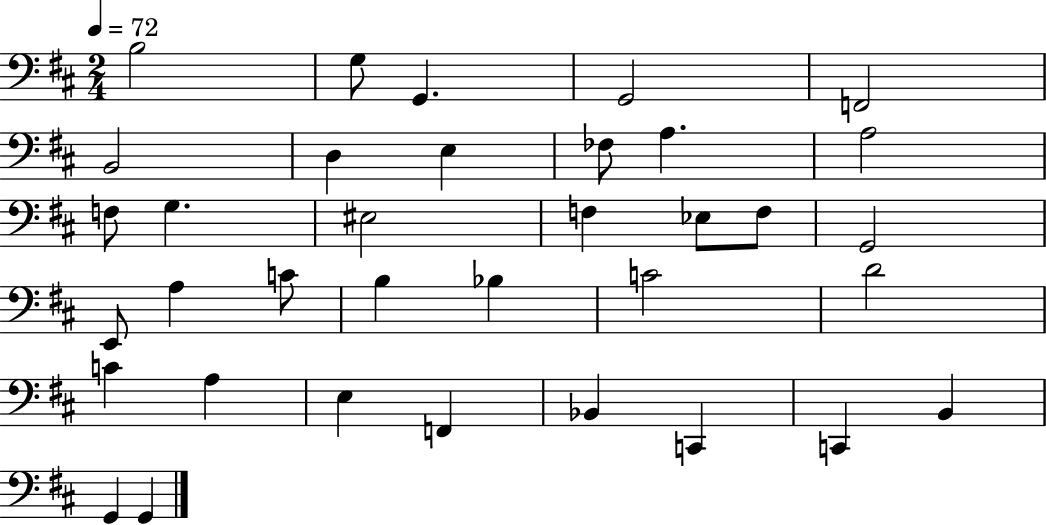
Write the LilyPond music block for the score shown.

{
  \clef bass
  \numericTimeSignature
  \time 2/4
  \key d \major
  \tempo 4 = 72
  b2 | g8 g,4. | g,2 | f,2 | \break b,2 | d4 e4 | fes8 a4. | a2 | \break f8 g4. | eis2 | f4 ees8 f8 | g,2 | \break e,8 a4 c'8 | b4 bes4 | c'2 | d'2 | \break c'4 a4 | e4 f,4 | bes,4 c,4 | c,4 b,4 | \break g,4 g,4 | \bar "|."
}